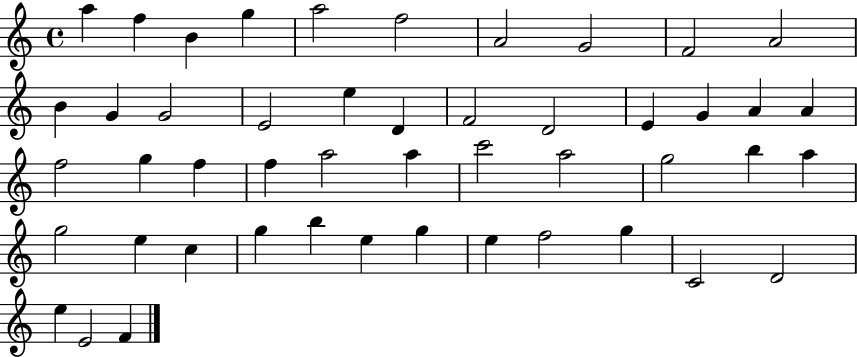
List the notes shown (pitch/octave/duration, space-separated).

A5/q F5/q B4/q G5/q A5/h F5/h A4/h G4/h F4/h A4/h B4/q G4/q G4/h E4/h E5/q D4/q F4/h D4/h E4/q G4/q A4/q A4/q F5/h G5/q F5/q F5/q A5/h A5/q C6/h A5/h G5/h B5/q A5/q G5/h E5/q C5/q G5/q B5/q E5/q G5/q E5/q F5/h G5/q C4/h D4/h E5/q E4/h F4/q